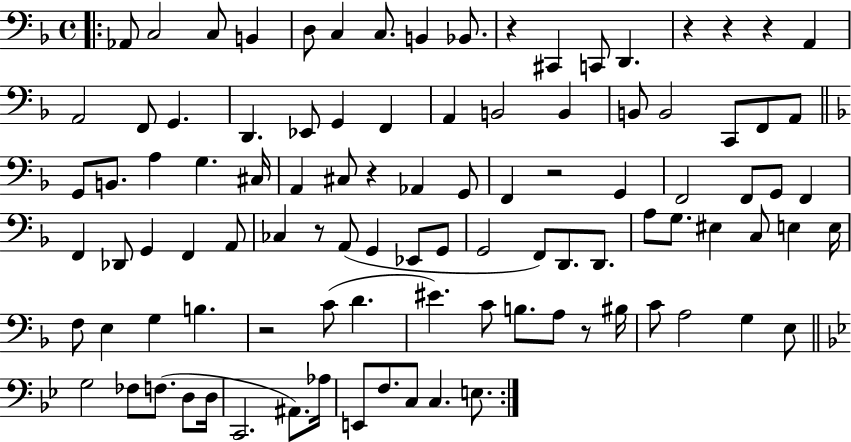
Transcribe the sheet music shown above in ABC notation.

X:1
T:
M:C
L:1/8
K:F clef=bass
|: _A,, C,4 C, =B,,2 | D, C,2 C,3/2 =B,,2 _B,,3/2 | z2 ^C,,2 =C,, D,,3 | z2 z2 z2 A,,2 |
A,,4 F,, G,,3 | D,,3 _E,, G,,2 F,,2 | A,,2 =B,,4 =B,,2 | =B,, =B,,4 C,, F,, A,, ||
K:Dm clef=bass
G,, =B,,3/2 A,2 G,3 ^C,/2 | A,,2 ^C, z2 _A,,2 G,, | F,,2 z4 G,,2 | F,,4 F,, G,, F,,2 |
F,,2 _D,, G,,2 F,,2 A,, | _C,2 z (A,, G,,2 _E,, G,, | G,,4 F,,) D,,3/2 D,,3/2 | A, G,3/2 ^E,2 C, =E,2 =E,/2 |
F, E,2 G,2 =B,3 | z4 (C D3 | ^E3) C =B,3/2 A, z ^B,/2 | C A,4 G,2 E, ||
K:Bb clef=bass
G,4 _F, (=F,3/2 D, D,/2 | C,,6 ^A,,3/2) _A,/2 | =E,, F,3/2 C, C,3 =E,3/2 :|